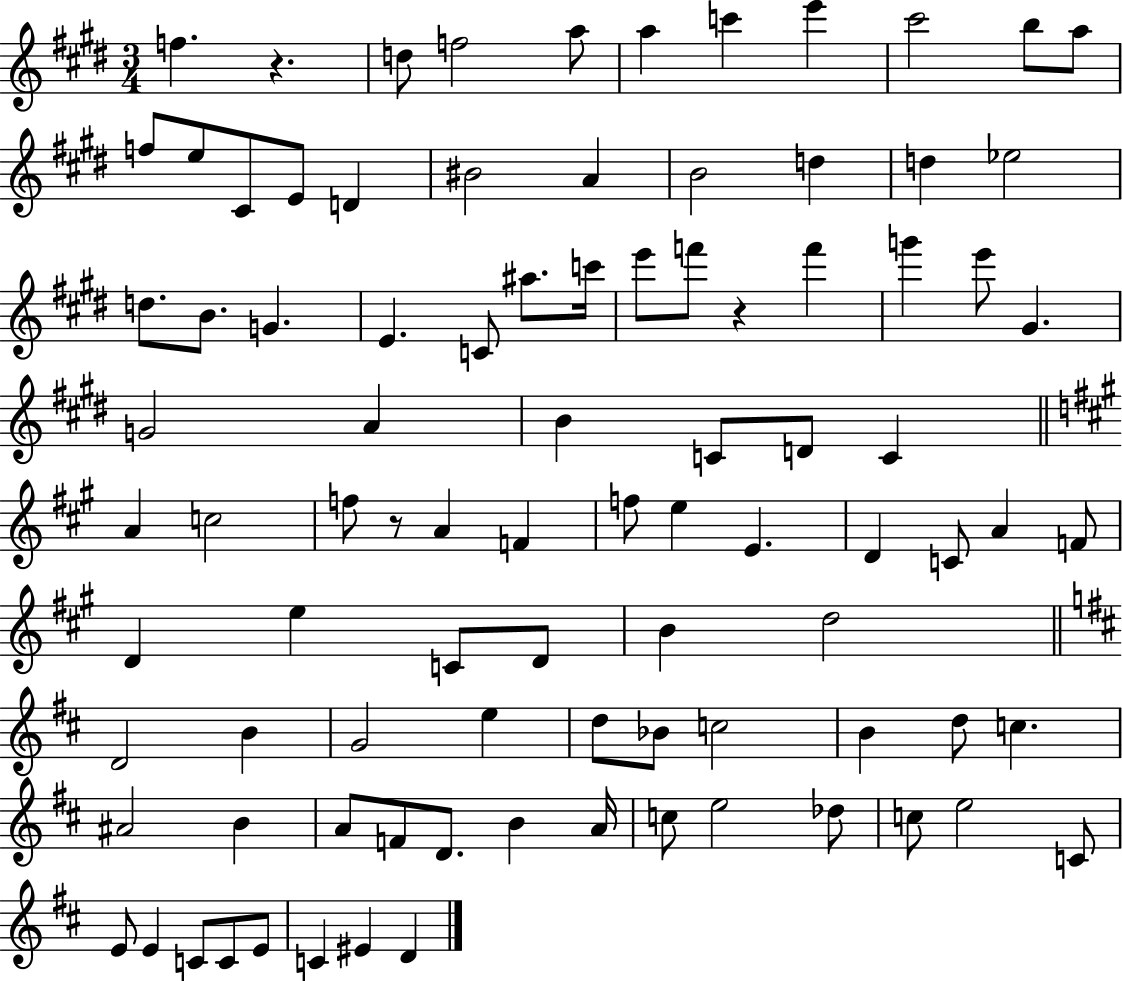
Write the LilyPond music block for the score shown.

{
  \clef treble
  \numericTimeSignature
  \time 3/4
  \key e \major
  f''4. r4. | d''8 f''2 a''8 | a''4 c'''4 e'''4 | cis'''2 b''8 a''8 | \break f''8 e''8 cis'8 e'8 d'4 | bis'2 a'4 | b'2 d''4 | d''4 ees''2 | \break d''8. b'8. g'4. | e'4. c'8 ais''8. c'''16 | e'''8 f'''8 r4 f'''4 | g'''4 e'''8 gis'4. | \break g'2 a'4 | b'4 c'8 d'8 c'4 | \bar "||" \break \key a \major a'4 c''2 | f''8 r8 a'4 f'4 | f''8 e''4 e'4. | d'4 c'8 a'4 f'8 | \break d'4 e''4 c'8 d'8 | b'4 d''2 | \bar "||" \break \key d \major d'2 b'4 | g'2 e''4 | d''8 bes'8 c''2 | b'4 d''8 c''4. | \break ais'2 b'4 | a'8 f'8 d'8. b'4 a'16 | c''8 e''2 des''8 | c''8 e''2 c'8 | \break e'8 e'4 c'8 c'8 e'8 | c'4 eis'4 d'4 | \bar "|."
}